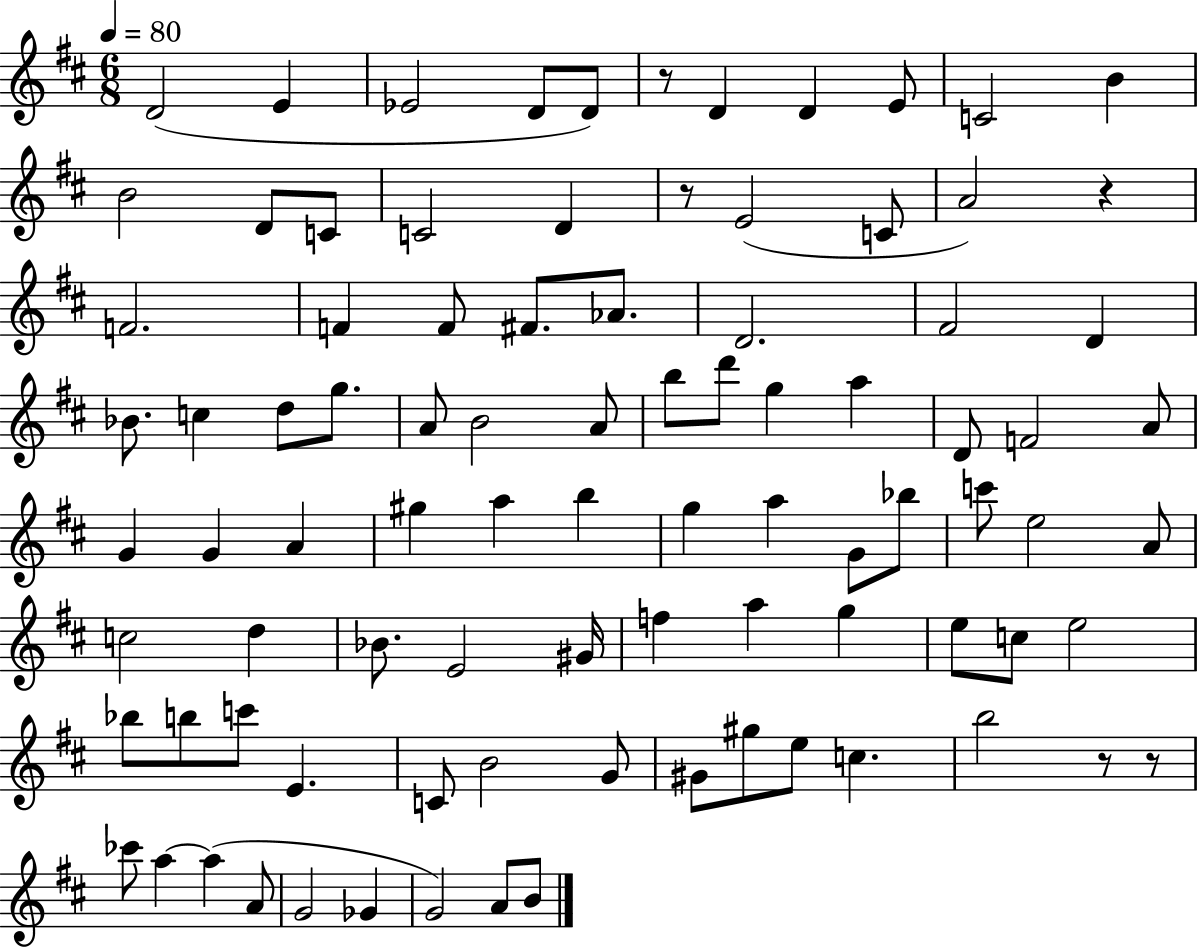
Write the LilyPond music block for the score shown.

{
  \clef treble
  \numericTimeSignature
  \time 6/8
  \key d \major
  \tempo 4 = 80
  d'2( e'4 | ees'2 d'8 d'8) | r8 d'4 d'4 e'8 | c'2 b'4 | \break b'2 d'8 c'8 | c'2 d'4 | r8 e'2( c'8 | a'2) r4 | \break f'2. | f'4 f'8 fis'8. aes'8. | d'2. | fis'2 d'4 | \break bes'8. c''4 d''8 g''8. | a'8 b'2 a'8 | b''8 d'''8 g''4 a''4 | d'8 f'2 a'8 | \break g'4 g'4 a'4 | gis''4 a''4 b''4 | g''4 a''4 g'8 bes''8 | c'''8 e''2 a'8 | \break c''2 d''4 | bes'8. e'2 gis'16 | f''4 a''4 g''4 | e''8 c''8 e''2 | \break bes''8 b''8 c'''8 e'4. | c'8 b'2 g'8 | gis'8 gis''8 e''8 c''4. | b''2 r8 r8 | \break ces'''8 a''4~ a''4( a'8 | g'2 ges'4 | g'2) a'8 b'8 | \bar "|."
}